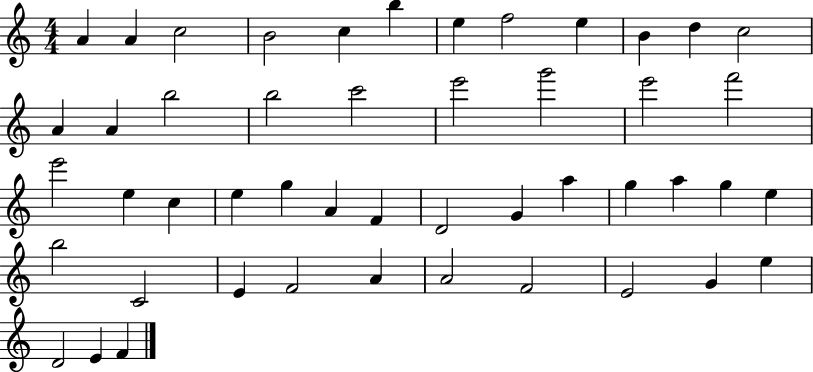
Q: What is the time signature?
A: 4/4